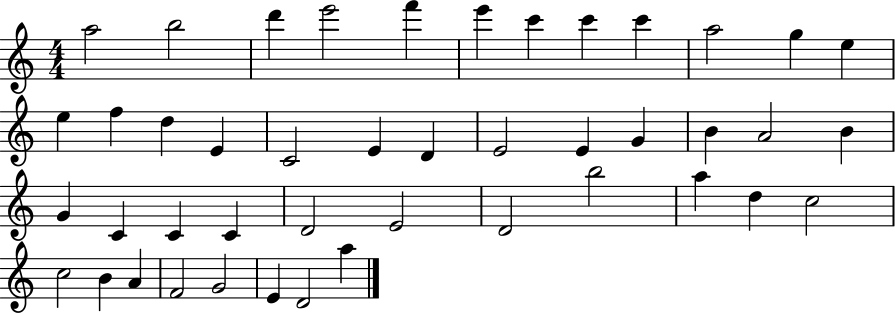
{
  \clef treble
  \numericTimeSignature
  \time 4/4
  \key c \major
  a''2 b''2 | d'''4 e'''2 f'''4 | e'''4 c'''4 c'''4 c'''4 | a''2 g''4 e''4 | \break e''4 f''4 d''4 e'4 | c'2 e'4 d'4 | e'2 e'4 g'4 | b'4 a'2 b'4 | \break g'4 c'4 c'4 c'4 | d'2 e'2 | d'2 b''2 | a''4 d''4 c''2 | \break c''2 b'4 a'4 | f'2 g'2 | e'4 d'2 a''4 | \bar "|."
}